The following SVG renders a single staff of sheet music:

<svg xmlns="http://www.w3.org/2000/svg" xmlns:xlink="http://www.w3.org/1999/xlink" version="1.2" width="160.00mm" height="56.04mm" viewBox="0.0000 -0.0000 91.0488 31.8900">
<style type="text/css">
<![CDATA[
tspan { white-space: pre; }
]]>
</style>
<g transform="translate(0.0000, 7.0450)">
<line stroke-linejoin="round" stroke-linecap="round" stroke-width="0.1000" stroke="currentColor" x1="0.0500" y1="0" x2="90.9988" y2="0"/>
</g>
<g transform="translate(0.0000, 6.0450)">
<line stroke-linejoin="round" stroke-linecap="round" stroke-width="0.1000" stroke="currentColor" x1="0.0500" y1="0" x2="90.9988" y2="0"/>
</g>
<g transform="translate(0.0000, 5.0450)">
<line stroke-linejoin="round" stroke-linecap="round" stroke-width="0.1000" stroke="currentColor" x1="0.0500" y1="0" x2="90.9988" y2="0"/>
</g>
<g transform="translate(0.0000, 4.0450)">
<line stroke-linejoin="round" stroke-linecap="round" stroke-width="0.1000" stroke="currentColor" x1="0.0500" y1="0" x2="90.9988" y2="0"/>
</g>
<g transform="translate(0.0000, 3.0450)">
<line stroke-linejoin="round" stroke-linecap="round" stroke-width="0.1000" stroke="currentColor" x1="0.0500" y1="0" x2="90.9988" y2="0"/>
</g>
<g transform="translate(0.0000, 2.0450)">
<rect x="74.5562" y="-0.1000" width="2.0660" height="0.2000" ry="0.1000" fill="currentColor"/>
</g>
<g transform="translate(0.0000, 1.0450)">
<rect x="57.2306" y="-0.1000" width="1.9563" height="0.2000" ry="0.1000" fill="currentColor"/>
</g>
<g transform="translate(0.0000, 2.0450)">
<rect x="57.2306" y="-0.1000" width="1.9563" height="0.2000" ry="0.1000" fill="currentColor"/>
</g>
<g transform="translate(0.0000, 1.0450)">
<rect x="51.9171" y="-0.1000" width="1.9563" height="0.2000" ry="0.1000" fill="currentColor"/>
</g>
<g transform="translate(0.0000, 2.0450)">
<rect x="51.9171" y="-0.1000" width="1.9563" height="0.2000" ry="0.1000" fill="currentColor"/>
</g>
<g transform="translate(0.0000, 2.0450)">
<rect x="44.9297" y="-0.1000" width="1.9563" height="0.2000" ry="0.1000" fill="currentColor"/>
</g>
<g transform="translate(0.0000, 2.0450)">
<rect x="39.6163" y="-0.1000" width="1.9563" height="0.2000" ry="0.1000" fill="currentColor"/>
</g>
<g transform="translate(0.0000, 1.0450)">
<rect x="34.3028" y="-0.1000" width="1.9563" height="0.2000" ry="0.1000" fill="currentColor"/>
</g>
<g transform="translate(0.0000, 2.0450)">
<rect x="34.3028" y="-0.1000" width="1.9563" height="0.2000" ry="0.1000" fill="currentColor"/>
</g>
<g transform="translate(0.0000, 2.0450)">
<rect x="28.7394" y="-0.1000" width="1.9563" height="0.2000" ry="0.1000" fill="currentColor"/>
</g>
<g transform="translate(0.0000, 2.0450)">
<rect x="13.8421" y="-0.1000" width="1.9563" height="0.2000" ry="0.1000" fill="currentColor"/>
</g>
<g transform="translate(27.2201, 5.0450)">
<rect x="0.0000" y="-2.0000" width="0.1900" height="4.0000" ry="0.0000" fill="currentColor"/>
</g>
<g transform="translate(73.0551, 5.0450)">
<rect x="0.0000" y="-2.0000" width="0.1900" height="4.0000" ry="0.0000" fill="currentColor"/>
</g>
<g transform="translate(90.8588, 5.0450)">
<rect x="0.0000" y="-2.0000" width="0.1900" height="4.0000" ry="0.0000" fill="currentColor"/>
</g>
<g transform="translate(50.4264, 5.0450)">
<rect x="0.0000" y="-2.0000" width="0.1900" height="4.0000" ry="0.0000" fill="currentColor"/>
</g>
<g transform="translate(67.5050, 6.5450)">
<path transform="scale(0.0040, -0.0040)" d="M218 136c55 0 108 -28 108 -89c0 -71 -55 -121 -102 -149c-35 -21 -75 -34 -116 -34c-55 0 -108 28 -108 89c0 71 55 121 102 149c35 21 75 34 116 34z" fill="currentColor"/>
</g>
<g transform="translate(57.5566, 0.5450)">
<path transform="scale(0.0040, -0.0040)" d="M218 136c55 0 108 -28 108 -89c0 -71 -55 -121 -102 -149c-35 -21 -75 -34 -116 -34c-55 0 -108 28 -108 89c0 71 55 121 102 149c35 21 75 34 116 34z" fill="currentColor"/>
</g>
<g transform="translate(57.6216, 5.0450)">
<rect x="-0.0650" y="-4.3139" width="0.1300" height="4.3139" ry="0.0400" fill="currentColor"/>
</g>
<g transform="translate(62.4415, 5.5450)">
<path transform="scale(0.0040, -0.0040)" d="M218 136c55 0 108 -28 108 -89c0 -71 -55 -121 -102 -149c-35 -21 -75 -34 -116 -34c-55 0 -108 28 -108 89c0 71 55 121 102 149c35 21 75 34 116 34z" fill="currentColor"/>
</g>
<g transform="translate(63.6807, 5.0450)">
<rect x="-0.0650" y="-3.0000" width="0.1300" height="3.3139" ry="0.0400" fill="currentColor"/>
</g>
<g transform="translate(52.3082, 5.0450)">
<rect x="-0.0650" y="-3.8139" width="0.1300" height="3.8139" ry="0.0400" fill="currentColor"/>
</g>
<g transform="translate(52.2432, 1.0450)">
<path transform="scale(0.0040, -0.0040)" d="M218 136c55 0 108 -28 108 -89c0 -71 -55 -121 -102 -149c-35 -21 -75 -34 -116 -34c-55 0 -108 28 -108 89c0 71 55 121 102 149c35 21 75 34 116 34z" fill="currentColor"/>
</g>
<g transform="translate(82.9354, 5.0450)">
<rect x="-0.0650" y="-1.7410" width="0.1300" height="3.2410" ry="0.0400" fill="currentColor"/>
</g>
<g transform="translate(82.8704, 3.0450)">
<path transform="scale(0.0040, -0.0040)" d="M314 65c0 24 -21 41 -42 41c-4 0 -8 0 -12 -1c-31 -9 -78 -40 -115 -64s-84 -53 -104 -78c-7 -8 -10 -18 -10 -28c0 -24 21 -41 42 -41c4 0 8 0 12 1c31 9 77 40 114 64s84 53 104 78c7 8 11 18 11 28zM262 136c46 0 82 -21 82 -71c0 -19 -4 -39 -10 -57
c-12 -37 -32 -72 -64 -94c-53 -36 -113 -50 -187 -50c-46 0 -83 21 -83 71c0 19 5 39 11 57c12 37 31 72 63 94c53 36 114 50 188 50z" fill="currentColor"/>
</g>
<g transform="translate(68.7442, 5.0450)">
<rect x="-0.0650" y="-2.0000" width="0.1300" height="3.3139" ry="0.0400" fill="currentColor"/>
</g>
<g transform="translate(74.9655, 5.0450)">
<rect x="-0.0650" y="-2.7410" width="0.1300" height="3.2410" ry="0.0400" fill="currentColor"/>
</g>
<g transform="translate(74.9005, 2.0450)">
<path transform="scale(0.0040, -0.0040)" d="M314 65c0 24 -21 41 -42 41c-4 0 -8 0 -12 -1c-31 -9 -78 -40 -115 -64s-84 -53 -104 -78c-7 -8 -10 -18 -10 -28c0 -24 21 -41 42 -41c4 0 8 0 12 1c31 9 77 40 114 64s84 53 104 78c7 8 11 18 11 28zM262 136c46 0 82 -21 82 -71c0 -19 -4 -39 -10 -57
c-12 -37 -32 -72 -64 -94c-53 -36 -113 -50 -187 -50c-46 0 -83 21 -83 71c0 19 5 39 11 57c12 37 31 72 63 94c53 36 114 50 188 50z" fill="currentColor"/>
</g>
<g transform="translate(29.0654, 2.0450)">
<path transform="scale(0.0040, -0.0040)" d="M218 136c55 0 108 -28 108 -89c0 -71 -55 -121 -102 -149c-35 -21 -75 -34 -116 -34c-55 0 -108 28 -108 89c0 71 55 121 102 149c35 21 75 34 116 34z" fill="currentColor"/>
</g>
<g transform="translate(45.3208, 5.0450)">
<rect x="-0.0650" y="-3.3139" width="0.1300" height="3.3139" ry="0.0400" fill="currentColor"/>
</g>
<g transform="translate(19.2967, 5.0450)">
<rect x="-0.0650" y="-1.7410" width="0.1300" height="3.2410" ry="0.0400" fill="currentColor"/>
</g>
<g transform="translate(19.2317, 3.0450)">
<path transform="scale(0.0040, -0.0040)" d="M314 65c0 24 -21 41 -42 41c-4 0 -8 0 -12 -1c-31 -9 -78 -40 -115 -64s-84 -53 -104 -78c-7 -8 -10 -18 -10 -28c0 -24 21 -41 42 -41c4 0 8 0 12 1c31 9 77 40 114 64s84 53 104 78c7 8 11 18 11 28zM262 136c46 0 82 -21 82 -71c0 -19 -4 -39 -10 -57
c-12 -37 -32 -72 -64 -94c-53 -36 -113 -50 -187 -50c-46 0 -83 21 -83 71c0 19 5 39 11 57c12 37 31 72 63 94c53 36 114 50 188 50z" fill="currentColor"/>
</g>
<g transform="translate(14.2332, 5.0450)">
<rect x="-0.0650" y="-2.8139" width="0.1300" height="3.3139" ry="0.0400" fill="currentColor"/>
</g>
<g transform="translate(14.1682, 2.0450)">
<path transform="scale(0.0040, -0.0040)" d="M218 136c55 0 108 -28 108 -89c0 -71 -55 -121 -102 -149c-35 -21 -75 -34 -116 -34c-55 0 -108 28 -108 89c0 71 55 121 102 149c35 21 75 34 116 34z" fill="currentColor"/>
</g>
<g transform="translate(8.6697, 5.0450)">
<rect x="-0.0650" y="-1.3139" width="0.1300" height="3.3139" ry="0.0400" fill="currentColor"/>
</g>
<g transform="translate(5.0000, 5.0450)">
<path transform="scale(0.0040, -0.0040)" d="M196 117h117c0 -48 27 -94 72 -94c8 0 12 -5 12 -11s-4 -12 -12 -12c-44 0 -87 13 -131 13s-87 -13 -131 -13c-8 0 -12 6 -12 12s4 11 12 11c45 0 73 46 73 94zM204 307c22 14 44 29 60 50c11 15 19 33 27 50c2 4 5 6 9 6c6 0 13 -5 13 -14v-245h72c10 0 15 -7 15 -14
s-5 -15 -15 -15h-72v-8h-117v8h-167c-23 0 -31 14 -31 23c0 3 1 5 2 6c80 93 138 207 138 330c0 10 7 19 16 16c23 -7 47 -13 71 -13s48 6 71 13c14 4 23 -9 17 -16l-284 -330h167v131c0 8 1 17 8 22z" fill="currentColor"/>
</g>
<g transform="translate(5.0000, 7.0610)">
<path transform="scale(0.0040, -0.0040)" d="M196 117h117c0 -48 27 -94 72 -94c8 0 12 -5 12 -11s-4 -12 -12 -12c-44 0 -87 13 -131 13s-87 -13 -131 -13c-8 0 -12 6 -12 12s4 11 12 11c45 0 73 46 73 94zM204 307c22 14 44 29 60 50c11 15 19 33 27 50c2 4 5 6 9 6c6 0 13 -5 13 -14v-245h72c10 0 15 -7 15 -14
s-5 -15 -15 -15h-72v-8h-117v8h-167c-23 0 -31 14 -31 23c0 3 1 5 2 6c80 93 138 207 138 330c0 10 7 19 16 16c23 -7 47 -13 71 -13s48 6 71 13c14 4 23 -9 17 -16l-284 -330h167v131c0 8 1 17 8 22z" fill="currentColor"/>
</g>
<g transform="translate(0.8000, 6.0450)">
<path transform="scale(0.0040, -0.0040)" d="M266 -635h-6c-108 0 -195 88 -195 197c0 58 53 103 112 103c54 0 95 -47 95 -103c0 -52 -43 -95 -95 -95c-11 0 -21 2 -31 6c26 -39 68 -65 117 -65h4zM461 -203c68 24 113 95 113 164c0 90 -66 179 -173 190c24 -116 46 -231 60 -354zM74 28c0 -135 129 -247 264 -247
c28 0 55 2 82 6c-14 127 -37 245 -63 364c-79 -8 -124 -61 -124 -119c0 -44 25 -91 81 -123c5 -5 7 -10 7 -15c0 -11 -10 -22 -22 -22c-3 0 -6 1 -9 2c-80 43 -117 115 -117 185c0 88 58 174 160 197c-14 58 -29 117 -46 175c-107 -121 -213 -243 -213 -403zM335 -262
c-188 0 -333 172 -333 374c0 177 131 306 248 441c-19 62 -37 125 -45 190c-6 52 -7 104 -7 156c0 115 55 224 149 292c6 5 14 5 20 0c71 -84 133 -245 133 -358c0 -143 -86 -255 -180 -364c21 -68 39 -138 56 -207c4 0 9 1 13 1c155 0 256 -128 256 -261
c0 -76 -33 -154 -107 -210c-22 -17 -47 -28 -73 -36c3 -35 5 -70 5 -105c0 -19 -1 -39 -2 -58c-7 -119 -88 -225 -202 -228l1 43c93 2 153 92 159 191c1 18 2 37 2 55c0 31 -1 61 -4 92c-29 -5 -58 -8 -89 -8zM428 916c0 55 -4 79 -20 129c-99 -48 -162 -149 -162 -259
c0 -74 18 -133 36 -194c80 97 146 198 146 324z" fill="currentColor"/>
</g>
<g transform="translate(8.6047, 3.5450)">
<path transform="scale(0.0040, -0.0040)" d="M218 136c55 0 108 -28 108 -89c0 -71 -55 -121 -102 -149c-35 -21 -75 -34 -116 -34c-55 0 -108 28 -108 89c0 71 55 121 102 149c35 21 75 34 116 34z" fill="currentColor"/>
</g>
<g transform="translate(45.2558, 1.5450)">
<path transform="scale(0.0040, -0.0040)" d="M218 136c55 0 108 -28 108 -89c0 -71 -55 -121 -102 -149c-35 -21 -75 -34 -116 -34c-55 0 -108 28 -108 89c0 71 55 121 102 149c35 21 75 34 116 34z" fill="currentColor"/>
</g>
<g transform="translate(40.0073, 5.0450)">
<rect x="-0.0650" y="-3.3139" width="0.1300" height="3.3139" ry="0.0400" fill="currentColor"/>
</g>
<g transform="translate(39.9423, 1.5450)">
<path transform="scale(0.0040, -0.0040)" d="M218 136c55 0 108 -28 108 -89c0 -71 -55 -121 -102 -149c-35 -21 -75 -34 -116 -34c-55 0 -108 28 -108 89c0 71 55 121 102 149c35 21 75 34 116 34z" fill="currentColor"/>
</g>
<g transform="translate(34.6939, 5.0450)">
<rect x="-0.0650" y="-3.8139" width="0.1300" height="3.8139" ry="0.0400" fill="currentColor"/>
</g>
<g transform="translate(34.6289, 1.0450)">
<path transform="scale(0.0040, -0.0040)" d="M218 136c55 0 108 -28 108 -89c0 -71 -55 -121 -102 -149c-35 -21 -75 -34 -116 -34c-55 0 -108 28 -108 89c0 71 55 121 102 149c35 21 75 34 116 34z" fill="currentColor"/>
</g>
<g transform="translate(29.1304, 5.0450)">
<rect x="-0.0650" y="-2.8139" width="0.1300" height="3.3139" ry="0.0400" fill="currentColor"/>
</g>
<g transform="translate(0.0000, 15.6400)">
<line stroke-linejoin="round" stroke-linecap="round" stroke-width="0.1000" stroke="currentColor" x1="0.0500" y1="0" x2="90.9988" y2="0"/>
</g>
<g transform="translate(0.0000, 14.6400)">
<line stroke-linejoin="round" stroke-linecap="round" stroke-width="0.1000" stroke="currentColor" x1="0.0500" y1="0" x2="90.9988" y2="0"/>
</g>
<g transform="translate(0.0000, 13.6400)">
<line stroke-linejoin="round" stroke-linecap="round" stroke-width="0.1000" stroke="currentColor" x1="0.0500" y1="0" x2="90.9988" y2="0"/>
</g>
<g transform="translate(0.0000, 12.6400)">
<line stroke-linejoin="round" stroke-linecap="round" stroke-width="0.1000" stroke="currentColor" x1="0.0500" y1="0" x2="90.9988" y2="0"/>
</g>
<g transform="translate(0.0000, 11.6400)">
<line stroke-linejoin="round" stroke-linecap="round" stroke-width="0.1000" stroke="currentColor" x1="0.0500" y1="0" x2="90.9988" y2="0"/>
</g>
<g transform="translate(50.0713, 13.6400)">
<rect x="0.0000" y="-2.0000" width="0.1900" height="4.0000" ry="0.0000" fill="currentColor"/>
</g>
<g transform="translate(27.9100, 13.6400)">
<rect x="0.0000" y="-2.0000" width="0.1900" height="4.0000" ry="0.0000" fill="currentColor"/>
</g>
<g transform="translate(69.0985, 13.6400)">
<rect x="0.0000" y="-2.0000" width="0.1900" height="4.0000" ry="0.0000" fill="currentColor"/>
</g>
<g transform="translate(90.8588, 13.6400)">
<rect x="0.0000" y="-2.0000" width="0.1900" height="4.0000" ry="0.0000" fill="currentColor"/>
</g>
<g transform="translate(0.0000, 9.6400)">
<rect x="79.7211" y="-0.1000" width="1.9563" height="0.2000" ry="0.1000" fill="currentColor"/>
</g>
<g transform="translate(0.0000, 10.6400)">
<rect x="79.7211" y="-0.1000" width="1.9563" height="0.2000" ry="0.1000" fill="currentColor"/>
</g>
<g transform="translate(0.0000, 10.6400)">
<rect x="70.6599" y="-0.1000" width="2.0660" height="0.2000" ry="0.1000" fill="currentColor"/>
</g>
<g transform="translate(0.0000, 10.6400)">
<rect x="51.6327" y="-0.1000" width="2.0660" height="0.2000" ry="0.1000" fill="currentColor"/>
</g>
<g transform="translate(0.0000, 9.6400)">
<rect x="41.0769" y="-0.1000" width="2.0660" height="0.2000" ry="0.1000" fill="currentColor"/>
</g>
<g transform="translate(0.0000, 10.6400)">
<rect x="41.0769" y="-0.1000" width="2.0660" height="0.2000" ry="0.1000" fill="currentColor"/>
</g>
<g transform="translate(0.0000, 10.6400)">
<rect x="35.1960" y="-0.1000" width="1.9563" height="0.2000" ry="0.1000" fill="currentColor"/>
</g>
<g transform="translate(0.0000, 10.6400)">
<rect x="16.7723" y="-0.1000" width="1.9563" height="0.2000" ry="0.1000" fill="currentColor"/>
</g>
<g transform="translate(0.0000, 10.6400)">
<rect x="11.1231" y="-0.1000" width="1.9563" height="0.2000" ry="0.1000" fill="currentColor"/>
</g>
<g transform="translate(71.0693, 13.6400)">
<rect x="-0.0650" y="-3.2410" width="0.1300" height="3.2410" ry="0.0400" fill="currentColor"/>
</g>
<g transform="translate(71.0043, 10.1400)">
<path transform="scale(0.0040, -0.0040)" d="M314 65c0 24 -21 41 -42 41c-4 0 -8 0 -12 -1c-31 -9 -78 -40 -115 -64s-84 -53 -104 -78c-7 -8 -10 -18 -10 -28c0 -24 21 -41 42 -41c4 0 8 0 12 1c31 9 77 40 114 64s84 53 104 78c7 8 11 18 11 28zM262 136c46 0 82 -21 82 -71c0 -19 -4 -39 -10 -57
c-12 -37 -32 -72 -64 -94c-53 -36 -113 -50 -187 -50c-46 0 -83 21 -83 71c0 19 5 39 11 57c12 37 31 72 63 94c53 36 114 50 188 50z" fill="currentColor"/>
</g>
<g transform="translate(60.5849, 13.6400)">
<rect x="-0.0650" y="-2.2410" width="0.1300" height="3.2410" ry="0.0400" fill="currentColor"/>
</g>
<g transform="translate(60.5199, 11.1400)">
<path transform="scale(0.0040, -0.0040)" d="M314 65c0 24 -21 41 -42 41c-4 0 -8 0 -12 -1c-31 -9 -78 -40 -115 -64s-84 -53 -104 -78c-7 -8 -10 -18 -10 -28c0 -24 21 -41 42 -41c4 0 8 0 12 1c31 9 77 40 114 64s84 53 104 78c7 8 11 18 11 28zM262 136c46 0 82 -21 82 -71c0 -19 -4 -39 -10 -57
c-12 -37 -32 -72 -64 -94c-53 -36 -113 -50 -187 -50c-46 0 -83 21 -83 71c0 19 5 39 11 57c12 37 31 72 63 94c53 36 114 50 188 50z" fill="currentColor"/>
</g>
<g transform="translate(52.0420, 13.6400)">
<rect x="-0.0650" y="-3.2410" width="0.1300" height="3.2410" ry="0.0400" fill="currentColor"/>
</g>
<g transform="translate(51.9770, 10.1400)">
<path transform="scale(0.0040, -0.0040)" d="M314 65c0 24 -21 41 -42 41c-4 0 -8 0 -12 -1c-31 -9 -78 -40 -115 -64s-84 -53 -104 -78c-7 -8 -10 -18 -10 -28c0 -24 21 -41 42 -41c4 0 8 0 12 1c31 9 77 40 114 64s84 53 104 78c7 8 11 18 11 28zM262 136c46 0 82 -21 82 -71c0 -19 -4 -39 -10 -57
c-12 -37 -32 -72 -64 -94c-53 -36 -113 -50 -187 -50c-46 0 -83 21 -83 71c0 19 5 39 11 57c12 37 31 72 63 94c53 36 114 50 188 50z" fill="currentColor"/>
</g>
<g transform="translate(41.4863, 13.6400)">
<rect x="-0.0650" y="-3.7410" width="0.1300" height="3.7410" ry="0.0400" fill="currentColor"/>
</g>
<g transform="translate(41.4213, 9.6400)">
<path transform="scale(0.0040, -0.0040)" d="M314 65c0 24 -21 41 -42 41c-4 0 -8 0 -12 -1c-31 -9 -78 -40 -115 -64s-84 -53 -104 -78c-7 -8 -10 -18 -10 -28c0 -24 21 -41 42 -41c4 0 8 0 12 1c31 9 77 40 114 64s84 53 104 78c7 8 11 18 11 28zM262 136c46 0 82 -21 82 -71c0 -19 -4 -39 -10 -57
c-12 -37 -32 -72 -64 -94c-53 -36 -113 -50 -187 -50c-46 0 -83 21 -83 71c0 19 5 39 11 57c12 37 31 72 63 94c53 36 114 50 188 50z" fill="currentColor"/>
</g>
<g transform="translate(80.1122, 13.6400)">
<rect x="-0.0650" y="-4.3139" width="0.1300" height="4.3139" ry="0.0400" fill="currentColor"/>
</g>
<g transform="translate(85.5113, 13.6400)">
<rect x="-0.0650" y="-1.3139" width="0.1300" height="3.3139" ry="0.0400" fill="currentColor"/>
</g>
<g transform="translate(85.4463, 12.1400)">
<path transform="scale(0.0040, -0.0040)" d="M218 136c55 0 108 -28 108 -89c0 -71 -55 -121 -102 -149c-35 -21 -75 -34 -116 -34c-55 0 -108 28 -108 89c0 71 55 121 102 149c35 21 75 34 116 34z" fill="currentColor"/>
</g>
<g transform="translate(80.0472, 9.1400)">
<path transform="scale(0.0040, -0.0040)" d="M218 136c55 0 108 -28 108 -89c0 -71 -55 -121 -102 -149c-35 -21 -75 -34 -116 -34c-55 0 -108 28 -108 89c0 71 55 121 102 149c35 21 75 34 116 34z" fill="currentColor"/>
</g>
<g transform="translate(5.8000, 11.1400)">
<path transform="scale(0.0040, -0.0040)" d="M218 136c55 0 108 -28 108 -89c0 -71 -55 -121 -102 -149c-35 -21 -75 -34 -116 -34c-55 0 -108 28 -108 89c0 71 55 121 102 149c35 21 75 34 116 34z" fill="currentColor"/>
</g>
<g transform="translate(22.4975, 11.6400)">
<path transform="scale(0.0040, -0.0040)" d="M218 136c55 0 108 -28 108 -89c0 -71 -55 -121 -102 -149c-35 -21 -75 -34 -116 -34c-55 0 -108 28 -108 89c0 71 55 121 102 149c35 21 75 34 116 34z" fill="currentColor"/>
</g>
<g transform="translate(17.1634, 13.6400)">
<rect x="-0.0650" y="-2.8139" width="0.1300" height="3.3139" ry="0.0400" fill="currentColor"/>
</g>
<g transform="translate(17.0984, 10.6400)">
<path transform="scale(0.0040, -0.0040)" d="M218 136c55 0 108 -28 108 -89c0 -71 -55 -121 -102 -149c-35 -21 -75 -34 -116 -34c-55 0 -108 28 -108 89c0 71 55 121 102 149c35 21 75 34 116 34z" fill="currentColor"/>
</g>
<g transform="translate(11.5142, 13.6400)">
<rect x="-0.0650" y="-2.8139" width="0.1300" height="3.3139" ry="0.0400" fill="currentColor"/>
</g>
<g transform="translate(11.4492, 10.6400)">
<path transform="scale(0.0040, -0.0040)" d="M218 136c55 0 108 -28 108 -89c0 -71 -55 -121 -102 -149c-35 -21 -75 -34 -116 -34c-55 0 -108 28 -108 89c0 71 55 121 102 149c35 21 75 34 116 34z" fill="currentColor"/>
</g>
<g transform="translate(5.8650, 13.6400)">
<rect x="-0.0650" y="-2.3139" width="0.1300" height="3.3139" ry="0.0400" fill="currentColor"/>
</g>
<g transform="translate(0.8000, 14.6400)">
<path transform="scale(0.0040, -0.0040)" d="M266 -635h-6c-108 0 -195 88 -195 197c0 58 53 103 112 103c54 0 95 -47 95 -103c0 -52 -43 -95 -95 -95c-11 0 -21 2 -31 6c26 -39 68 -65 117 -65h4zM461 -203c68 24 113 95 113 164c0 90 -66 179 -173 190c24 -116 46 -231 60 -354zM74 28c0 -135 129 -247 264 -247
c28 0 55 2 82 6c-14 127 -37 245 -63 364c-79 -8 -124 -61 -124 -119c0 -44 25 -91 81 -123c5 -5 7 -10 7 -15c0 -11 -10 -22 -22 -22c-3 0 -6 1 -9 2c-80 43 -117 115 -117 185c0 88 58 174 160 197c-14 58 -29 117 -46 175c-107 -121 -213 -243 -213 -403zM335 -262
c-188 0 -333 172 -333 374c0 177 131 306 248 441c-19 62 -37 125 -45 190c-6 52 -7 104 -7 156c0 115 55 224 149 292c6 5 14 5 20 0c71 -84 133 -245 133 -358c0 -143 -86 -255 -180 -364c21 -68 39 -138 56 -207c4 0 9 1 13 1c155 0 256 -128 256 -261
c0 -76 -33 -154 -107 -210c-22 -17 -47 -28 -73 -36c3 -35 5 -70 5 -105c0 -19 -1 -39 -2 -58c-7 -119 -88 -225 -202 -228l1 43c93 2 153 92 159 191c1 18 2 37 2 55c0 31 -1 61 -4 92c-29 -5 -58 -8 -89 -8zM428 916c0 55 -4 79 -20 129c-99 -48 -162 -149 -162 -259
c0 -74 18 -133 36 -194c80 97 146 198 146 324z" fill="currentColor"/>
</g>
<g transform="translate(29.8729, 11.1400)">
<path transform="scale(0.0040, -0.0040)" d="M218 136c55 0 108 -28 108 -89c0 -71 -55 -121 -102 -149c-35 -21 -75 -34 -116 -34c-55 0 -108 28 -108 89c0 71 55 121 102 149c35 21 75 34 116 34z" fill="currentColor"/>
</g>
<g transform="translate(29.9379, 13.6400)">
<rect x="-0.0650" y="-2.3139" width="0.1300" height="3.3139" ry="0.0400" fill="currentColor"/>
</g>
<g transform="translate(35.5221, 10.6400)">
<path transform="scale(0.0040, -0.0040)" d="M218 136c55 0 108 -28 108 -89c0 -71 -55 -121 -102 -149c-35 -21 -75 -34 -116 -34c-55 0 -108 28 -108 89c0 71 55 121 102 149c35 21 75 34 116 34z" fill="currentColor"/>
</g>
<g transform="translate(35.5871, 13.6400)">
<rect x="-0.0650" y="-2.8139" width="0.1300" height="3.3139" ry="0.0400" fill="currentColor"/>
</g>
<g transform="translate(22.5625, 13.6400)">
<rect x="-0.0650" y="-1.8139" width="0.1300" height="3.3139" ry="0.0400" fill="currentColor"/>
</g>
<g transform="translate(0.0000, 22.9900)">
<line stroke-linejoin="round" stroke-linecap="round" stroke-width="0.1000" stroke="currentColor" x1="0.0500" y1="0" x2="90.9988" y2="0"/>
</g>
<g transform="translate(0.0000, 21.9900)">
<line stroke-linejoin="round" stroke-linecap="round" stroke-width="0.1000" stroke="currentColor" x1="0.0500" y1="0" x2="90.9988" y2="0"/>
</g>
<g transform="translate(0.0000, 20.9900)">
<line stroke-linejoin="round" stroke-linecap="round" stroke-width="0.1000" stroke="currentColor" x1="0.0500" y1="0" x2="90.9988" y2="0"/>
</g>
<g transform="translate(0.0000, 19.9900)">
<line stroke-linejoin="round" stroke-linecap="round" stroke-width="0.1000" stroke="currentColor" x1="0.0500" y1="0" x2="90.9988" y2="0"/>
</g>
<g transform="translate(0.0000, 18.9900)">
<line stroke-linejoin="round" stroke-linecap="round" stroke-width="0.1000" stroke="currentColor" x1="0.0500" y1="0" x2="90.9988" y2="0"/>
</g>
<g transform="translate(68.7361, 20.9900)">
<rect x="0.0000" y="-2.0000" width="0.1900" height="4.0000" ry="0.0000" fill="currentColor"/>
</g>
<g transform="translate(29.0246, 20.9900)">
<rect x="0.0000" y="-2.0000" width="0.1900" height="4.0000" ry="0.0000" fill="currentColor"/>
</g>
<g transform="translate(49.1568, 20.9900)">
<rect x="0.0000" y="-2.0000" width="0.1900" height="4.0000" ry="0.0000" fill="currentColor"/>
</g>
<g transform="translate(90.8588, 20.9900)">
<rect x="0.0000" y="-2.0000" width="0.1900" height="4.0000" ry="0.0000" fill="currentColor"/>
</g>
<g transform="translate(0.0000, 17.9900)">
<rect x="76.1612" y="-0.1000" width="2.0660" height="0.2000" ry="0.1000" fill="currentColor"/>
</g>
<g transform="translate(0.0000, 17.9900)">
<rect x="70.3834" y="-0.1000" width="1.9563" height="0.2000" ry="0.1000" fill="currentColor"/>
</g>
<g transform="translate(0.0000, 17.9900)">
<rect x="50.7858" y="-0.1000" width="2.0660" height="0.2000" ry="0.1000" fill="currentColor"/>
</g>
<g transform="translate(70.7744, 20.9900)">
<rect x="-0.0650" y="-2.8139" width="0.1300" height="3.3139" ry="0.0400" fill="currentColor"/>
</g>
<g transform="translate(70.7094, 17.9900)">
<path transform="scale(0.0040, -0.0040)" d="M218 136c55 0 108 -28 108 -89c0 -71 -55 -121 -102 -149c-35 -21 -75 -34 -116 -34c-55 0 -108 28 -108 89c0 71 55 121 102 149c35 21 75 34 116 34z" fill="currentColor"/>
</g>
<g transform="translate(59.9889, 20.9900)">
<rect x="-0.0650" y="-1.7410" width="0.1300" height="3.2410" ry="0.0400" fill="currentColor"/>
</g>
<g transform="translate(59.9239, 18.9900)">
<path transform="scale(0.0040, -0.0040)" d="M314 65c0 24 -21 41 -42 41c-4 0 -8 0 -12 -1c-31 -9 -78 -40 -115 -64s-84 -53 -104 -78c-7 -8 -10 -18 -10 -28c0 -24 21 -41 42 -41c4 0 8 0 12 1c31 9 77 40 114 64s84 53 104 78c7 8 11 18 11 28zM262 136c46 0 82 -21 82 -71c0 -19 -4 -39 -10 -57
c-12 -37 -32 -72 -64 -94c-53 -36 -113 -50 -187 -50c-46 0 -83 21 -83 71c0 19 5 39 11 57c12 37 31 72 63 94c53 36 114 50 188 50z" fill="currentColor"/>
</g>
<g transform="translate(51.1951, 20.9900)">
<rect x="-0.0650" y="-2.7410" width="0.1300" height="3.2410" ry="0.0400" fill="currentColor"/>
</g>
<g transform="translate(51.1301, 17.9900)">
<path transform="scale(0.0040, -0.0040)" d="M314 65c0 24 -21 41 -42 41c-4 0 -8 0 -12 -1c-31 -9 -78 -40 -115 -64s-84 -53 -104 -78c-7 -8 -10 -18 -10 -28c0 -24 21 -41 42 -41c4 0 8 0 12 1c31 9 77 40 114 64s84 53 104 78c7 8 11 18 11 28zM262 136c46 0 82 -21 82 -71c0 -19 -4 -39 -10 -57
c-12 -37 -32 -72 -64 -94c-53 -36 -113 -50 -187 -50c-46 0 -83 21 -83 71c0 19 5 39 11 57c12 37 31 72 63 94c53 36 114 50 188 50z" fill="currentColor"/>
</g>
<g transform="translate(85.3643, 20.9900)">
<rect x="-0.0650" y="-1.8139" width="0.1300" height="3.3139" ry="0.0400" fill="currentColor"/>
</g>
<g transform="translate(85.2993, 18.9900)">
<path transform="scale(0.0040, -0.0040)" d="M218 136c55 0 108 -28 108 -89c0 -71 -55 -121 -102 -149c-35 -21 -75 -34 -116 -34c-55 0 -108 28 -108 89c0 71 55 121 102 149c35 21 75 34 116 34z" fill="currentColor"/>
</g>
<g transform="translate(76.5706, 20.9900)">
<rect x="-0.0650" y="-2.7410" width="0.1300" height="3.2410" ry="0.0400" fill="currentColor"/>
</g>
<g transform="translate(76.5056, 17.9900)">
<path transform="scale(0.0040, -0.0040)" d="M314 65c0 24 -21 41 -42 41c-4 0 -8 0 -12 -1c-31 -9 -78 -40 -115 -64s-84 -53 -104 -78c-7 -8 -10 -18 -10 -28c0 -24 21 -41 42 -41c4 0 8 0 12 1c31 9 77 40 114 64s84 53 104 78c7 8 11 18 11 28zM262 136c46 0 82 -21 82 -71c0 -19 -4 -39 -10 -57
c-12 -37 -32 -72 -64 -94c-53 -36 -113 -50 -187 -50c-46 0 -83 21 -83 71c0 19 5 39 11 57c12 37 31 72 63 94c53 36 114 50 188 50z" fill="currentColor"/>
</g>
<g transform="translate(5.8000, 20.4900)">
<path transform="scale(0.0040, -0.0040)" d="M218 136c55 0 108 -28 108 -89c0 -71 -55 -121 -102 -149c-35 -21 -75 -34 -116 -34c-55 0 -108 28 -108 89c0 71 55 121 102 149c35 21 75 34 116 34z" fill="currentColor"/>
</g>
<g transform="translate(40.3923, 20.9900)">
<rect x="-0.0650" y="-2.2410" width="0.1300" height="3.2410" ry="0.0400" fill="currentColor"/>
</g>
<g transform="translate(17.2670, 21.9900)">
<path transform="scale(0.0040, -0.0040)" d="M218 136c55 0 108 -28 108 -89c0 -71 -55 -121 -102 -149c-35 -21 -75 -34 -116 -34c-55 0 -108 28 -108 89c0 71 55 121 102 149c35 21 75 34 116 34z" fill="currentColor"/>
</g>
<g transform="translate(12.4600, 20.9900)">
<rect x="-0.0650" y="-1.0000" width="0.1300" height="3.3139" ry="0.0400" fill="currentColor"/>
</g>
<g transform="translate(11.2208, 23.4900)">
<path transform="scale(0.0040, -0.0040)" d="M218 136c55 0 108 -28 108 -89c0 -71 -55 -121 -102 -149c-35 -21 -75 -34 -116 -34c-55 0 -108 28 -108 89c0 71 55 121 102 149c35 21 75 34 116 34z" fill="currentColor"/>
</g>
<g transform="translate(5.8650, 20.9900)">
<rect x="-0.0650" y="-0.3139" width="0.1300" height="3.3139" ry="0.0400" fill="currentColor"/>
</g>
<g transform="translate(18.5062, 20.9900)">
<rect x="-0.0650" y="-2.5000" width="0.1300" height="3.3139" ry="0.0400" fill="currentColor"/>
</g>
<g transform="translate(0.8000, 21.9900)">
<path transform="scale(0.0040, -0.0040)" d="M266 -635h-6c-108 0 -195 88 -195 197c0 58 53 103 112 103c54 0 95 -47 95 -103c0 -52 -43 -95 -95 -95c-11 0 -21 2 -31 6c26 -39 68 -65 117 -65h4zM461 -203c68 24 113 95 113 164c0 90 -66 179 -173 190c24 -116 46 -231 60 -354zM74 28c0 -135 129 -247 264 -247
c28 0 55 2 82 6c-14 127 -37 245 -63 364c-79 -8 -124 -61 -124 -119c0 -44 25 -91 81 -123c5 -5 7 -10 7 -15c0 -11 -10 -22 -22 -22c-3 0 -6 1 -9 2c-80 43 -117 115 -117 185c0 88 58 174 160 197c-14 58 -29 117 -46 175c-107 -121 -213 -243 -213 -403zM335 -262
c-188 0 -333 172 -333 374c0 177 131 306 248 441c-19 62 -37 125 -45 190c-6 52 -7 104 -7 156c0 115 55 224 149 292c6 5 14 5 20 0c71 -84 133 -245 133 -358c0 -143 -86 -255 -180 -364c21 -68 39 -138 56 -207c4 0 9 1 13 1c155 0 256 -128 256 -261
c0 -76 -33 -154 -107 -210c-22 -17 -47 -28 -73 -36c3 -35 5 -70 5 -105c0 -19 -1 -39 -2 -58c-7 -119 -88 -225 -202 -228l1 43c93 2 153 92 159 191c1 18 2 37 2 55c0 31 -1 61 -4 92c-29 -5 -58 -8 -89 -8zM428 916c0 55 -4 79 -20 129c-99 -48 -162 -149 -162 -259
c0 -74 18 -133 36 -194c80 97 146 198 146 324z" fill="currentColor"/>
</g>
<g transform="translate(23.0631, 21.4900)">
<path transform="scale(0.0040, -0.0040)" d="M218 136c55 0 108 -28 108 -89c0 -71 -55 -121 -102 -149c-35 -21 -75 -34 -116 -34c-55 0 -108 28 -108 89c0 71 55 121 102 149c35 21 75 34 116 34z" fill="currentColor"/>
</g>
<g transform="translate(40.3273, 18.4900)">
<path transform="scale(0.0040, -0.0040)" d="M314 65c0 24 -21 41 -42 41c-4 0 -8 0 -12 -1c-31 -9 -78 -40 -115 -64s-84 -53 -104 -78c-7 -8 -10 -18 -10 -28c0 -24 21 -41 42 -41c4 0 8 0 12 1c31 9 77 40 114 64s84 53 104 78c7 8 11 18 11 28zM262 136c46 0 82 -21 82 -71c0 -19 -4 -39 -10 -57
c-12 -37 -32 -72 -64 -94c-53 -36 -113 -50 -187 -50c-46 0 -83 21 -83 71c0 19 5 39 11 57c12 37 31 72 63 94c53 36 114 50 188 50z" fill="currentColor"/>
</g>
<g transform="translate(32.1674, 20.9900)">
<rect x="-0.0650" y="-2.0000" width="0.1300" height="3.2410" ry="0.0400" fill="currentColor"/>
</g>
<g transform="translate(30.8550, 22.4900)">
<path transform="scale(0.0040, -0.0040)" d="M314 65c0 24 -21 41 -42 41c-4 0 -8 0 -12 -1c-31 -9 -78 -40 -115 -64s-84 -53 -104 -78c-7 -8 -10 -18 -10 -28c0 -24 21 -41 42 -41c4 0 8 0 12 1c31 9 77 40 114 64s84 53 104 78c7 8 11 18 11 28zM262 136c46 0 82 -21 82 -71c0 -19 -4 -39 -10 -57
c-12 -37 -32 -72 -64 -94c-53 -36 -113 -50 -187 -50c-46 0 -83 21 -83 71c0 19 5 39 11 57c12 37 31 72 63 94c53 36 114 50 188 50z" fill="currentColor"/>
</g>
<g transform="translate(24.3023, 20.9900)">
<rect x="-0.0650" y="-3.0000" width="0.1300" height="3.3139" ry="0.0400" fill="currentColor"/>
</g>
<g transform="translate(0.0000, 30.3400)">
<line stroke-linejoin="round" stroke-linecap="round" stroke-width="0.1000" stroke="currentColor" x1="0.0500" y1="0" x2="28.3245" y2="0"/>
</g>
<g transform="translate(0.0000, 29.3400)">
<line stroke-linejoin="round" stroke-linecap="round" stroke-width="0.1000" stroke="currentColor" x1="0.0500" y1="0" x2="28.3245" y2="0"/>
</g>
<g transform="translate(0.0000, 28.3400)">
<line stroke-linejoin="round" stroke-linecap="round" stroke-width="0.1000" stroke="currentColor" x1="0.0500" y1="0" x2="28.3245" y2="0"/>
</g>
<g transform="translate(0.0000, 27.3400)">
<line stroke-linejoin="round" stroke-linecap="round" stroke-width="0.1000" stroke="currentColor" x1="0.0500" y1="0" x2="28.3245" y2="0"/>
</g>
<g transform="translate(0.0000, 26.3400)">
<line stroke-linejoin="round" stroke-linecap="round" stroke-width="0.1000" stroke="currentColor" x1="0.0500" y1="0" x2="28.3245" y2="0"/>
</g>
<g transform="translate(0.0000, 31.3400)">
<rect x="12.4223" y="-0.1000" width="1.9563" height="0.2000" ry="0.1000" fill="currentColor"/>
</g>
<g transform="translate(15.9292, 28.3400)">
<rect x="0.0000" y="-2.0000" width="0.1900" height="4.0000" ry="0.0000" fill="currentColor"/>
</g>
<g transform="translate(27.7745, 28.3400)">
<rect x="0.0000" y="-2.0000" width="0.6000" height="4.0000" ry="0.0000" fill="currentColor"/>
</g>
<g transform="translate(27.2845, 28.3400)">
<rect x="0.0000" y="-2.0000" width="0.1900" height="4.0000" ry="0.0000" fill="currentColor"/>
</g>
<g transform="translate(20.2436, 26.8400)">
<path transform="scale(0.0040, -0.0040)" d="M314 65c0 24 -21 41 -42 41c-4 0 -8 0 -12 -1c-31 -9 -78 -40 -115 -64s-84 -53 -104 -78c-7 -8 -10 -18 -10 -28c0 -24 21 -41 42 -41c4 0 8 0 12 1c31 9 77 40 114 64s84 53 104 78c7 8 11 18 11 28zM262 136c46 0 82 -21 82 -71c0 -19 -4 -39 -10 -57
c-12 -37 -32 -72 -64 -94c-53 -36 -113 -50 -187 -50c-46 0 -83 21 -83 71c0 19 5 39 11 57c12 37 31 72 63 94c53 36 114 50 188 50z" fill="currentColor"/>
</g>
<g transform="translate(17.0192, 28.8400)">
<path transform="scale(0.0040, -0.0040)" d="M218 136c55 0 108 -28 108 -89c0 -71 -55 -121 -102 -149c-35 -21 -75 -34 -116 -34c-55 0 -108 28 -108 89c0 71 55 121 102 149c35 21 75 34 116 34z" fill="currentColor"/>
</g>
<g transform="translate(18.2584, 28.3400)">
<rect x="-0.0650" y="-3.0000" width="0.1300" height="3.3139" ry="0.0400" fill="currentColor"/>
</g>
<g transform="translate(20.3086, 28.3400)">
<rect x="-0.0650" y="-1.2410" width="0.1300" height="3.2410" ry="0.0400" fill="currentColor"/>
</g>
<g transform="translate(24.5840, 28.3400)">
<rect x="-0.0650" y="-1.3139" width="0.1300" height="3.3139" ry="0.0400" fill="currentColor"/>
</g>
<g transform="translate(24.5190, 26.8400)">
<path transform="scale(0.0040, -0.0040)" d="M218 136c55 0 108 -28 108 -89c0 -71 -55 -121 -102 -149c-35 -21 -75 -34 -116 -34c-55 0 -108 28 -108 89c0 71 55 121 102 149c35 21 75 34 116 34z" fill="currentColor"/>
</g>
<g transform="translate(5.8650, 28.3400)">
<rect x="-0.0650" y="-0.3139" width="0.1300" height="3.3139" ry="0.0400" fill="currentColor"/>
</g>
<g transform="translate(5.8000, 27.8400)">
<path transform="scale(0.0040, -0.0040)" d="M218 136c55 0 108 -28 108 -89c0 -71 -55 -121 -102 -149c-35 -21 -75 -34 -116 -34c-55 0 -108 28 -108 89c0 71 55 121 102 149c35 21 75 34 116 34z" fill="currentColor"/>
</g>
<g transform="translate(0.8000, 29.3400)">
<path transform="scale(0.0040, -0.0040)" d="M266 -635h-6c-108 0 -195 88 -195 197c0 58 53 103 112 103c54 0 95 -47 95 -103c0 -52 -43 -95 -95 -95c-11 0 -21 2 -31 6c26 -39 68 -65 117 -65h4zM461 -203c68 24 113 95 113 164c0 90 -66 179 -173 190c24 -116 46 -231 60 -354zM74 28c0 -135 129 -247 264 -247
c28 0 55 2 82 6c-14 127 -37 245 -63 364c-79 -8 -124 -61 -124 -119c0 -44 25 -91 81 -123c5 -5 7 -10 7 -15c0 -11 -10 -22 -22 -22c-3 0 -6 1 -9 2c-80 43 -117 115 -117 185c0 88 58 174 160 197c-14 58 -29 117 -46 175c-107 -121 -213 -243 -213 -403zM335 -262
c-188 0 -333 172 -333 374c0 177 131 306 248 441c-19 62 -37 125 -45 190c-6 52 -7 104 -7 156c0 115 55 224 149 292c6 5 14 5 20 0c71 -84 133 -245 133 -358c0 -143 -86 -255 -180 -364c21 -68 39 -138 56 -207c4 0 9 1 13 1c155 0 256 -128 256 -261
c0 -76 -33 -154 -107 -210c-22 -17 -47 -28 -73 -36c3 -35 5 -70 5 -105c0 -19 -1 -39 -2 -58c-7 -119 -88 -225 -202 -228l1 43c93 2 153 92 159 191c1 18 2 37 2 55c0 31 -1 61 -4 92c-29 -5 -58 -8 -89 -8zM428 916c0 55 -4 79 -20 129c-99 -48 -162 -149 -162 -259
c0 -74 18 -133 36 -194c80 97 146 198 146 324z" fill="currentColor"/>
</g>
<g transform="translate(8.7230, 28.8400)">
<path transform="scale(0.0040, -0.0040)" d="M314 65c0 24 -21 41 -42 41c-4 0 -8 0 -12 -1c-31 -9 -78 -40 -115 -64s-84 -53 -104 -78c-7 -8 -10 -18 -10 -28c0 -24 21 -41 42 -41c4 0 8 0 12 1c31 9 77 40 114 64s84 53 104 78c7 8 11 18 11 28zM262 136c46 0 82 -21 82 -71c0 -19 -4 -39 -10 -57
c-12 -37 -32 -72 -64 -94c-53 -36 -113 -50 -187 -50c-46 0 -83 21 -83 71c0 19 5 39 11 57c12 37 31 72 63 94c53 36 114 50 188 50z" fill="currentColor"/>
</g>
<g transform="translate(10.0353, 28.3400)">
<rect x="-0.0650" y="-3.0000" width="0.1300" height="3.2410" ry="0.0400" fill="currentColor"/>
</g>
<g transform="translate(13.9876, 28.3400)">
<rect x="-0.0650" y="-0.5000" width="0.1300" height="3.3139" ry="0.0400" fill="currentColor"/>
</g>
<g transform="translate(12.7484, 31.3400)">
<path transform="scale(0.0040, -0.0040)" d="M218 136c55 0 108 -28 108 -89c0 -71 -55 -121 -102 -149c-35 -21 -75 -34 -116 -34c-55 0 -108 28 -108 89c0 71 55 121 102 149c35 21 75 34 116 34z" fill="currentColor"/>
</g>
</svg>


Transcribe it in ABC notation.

X:1
T:
M:4/4
L:1/8
K:C
e2 a2 f4 | a2 c'2 b2 b2 | c'2 d'2 A2 F2 | a4 f4 |
g2 a2 a2 f2 | g2 a2 c'4 | b4 g4 | b4 d'2 e2 |
c2 D2 G2 A2 | F4 g4 | a4 f4 | a2 a4 f2 |
c2 A4 C2 | A2 e4 e2 |]